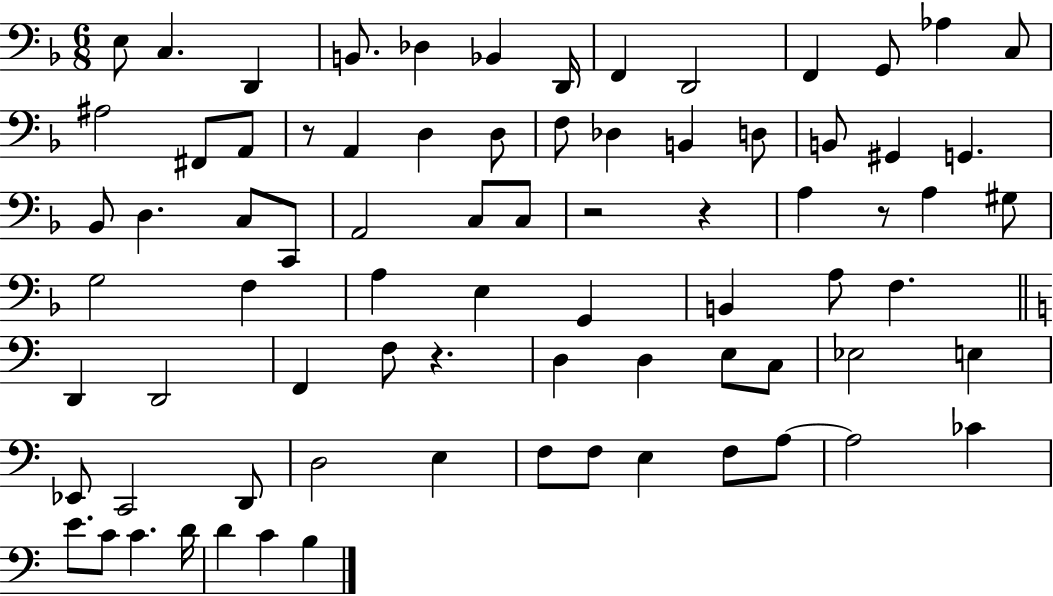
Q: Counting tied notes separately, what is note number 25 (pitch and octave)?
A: G#2